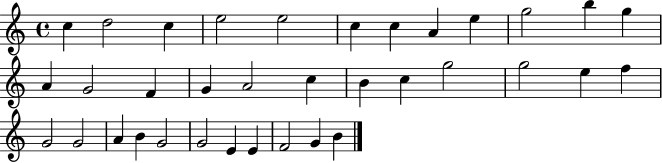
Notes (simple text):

C5/q D5/h C5/q E5/h E5/h C5/q C5/q A4/q E5/q G5/h B5/q G5/q A4/q G4/h F4/q G4/q A4/h C5/q B4/q C5/q G5/h G5/h E5/q F5/q G4/h G4/h A4/q B4/q G4/h G4/h E4/q E4/q F4/h G4/q B4/q